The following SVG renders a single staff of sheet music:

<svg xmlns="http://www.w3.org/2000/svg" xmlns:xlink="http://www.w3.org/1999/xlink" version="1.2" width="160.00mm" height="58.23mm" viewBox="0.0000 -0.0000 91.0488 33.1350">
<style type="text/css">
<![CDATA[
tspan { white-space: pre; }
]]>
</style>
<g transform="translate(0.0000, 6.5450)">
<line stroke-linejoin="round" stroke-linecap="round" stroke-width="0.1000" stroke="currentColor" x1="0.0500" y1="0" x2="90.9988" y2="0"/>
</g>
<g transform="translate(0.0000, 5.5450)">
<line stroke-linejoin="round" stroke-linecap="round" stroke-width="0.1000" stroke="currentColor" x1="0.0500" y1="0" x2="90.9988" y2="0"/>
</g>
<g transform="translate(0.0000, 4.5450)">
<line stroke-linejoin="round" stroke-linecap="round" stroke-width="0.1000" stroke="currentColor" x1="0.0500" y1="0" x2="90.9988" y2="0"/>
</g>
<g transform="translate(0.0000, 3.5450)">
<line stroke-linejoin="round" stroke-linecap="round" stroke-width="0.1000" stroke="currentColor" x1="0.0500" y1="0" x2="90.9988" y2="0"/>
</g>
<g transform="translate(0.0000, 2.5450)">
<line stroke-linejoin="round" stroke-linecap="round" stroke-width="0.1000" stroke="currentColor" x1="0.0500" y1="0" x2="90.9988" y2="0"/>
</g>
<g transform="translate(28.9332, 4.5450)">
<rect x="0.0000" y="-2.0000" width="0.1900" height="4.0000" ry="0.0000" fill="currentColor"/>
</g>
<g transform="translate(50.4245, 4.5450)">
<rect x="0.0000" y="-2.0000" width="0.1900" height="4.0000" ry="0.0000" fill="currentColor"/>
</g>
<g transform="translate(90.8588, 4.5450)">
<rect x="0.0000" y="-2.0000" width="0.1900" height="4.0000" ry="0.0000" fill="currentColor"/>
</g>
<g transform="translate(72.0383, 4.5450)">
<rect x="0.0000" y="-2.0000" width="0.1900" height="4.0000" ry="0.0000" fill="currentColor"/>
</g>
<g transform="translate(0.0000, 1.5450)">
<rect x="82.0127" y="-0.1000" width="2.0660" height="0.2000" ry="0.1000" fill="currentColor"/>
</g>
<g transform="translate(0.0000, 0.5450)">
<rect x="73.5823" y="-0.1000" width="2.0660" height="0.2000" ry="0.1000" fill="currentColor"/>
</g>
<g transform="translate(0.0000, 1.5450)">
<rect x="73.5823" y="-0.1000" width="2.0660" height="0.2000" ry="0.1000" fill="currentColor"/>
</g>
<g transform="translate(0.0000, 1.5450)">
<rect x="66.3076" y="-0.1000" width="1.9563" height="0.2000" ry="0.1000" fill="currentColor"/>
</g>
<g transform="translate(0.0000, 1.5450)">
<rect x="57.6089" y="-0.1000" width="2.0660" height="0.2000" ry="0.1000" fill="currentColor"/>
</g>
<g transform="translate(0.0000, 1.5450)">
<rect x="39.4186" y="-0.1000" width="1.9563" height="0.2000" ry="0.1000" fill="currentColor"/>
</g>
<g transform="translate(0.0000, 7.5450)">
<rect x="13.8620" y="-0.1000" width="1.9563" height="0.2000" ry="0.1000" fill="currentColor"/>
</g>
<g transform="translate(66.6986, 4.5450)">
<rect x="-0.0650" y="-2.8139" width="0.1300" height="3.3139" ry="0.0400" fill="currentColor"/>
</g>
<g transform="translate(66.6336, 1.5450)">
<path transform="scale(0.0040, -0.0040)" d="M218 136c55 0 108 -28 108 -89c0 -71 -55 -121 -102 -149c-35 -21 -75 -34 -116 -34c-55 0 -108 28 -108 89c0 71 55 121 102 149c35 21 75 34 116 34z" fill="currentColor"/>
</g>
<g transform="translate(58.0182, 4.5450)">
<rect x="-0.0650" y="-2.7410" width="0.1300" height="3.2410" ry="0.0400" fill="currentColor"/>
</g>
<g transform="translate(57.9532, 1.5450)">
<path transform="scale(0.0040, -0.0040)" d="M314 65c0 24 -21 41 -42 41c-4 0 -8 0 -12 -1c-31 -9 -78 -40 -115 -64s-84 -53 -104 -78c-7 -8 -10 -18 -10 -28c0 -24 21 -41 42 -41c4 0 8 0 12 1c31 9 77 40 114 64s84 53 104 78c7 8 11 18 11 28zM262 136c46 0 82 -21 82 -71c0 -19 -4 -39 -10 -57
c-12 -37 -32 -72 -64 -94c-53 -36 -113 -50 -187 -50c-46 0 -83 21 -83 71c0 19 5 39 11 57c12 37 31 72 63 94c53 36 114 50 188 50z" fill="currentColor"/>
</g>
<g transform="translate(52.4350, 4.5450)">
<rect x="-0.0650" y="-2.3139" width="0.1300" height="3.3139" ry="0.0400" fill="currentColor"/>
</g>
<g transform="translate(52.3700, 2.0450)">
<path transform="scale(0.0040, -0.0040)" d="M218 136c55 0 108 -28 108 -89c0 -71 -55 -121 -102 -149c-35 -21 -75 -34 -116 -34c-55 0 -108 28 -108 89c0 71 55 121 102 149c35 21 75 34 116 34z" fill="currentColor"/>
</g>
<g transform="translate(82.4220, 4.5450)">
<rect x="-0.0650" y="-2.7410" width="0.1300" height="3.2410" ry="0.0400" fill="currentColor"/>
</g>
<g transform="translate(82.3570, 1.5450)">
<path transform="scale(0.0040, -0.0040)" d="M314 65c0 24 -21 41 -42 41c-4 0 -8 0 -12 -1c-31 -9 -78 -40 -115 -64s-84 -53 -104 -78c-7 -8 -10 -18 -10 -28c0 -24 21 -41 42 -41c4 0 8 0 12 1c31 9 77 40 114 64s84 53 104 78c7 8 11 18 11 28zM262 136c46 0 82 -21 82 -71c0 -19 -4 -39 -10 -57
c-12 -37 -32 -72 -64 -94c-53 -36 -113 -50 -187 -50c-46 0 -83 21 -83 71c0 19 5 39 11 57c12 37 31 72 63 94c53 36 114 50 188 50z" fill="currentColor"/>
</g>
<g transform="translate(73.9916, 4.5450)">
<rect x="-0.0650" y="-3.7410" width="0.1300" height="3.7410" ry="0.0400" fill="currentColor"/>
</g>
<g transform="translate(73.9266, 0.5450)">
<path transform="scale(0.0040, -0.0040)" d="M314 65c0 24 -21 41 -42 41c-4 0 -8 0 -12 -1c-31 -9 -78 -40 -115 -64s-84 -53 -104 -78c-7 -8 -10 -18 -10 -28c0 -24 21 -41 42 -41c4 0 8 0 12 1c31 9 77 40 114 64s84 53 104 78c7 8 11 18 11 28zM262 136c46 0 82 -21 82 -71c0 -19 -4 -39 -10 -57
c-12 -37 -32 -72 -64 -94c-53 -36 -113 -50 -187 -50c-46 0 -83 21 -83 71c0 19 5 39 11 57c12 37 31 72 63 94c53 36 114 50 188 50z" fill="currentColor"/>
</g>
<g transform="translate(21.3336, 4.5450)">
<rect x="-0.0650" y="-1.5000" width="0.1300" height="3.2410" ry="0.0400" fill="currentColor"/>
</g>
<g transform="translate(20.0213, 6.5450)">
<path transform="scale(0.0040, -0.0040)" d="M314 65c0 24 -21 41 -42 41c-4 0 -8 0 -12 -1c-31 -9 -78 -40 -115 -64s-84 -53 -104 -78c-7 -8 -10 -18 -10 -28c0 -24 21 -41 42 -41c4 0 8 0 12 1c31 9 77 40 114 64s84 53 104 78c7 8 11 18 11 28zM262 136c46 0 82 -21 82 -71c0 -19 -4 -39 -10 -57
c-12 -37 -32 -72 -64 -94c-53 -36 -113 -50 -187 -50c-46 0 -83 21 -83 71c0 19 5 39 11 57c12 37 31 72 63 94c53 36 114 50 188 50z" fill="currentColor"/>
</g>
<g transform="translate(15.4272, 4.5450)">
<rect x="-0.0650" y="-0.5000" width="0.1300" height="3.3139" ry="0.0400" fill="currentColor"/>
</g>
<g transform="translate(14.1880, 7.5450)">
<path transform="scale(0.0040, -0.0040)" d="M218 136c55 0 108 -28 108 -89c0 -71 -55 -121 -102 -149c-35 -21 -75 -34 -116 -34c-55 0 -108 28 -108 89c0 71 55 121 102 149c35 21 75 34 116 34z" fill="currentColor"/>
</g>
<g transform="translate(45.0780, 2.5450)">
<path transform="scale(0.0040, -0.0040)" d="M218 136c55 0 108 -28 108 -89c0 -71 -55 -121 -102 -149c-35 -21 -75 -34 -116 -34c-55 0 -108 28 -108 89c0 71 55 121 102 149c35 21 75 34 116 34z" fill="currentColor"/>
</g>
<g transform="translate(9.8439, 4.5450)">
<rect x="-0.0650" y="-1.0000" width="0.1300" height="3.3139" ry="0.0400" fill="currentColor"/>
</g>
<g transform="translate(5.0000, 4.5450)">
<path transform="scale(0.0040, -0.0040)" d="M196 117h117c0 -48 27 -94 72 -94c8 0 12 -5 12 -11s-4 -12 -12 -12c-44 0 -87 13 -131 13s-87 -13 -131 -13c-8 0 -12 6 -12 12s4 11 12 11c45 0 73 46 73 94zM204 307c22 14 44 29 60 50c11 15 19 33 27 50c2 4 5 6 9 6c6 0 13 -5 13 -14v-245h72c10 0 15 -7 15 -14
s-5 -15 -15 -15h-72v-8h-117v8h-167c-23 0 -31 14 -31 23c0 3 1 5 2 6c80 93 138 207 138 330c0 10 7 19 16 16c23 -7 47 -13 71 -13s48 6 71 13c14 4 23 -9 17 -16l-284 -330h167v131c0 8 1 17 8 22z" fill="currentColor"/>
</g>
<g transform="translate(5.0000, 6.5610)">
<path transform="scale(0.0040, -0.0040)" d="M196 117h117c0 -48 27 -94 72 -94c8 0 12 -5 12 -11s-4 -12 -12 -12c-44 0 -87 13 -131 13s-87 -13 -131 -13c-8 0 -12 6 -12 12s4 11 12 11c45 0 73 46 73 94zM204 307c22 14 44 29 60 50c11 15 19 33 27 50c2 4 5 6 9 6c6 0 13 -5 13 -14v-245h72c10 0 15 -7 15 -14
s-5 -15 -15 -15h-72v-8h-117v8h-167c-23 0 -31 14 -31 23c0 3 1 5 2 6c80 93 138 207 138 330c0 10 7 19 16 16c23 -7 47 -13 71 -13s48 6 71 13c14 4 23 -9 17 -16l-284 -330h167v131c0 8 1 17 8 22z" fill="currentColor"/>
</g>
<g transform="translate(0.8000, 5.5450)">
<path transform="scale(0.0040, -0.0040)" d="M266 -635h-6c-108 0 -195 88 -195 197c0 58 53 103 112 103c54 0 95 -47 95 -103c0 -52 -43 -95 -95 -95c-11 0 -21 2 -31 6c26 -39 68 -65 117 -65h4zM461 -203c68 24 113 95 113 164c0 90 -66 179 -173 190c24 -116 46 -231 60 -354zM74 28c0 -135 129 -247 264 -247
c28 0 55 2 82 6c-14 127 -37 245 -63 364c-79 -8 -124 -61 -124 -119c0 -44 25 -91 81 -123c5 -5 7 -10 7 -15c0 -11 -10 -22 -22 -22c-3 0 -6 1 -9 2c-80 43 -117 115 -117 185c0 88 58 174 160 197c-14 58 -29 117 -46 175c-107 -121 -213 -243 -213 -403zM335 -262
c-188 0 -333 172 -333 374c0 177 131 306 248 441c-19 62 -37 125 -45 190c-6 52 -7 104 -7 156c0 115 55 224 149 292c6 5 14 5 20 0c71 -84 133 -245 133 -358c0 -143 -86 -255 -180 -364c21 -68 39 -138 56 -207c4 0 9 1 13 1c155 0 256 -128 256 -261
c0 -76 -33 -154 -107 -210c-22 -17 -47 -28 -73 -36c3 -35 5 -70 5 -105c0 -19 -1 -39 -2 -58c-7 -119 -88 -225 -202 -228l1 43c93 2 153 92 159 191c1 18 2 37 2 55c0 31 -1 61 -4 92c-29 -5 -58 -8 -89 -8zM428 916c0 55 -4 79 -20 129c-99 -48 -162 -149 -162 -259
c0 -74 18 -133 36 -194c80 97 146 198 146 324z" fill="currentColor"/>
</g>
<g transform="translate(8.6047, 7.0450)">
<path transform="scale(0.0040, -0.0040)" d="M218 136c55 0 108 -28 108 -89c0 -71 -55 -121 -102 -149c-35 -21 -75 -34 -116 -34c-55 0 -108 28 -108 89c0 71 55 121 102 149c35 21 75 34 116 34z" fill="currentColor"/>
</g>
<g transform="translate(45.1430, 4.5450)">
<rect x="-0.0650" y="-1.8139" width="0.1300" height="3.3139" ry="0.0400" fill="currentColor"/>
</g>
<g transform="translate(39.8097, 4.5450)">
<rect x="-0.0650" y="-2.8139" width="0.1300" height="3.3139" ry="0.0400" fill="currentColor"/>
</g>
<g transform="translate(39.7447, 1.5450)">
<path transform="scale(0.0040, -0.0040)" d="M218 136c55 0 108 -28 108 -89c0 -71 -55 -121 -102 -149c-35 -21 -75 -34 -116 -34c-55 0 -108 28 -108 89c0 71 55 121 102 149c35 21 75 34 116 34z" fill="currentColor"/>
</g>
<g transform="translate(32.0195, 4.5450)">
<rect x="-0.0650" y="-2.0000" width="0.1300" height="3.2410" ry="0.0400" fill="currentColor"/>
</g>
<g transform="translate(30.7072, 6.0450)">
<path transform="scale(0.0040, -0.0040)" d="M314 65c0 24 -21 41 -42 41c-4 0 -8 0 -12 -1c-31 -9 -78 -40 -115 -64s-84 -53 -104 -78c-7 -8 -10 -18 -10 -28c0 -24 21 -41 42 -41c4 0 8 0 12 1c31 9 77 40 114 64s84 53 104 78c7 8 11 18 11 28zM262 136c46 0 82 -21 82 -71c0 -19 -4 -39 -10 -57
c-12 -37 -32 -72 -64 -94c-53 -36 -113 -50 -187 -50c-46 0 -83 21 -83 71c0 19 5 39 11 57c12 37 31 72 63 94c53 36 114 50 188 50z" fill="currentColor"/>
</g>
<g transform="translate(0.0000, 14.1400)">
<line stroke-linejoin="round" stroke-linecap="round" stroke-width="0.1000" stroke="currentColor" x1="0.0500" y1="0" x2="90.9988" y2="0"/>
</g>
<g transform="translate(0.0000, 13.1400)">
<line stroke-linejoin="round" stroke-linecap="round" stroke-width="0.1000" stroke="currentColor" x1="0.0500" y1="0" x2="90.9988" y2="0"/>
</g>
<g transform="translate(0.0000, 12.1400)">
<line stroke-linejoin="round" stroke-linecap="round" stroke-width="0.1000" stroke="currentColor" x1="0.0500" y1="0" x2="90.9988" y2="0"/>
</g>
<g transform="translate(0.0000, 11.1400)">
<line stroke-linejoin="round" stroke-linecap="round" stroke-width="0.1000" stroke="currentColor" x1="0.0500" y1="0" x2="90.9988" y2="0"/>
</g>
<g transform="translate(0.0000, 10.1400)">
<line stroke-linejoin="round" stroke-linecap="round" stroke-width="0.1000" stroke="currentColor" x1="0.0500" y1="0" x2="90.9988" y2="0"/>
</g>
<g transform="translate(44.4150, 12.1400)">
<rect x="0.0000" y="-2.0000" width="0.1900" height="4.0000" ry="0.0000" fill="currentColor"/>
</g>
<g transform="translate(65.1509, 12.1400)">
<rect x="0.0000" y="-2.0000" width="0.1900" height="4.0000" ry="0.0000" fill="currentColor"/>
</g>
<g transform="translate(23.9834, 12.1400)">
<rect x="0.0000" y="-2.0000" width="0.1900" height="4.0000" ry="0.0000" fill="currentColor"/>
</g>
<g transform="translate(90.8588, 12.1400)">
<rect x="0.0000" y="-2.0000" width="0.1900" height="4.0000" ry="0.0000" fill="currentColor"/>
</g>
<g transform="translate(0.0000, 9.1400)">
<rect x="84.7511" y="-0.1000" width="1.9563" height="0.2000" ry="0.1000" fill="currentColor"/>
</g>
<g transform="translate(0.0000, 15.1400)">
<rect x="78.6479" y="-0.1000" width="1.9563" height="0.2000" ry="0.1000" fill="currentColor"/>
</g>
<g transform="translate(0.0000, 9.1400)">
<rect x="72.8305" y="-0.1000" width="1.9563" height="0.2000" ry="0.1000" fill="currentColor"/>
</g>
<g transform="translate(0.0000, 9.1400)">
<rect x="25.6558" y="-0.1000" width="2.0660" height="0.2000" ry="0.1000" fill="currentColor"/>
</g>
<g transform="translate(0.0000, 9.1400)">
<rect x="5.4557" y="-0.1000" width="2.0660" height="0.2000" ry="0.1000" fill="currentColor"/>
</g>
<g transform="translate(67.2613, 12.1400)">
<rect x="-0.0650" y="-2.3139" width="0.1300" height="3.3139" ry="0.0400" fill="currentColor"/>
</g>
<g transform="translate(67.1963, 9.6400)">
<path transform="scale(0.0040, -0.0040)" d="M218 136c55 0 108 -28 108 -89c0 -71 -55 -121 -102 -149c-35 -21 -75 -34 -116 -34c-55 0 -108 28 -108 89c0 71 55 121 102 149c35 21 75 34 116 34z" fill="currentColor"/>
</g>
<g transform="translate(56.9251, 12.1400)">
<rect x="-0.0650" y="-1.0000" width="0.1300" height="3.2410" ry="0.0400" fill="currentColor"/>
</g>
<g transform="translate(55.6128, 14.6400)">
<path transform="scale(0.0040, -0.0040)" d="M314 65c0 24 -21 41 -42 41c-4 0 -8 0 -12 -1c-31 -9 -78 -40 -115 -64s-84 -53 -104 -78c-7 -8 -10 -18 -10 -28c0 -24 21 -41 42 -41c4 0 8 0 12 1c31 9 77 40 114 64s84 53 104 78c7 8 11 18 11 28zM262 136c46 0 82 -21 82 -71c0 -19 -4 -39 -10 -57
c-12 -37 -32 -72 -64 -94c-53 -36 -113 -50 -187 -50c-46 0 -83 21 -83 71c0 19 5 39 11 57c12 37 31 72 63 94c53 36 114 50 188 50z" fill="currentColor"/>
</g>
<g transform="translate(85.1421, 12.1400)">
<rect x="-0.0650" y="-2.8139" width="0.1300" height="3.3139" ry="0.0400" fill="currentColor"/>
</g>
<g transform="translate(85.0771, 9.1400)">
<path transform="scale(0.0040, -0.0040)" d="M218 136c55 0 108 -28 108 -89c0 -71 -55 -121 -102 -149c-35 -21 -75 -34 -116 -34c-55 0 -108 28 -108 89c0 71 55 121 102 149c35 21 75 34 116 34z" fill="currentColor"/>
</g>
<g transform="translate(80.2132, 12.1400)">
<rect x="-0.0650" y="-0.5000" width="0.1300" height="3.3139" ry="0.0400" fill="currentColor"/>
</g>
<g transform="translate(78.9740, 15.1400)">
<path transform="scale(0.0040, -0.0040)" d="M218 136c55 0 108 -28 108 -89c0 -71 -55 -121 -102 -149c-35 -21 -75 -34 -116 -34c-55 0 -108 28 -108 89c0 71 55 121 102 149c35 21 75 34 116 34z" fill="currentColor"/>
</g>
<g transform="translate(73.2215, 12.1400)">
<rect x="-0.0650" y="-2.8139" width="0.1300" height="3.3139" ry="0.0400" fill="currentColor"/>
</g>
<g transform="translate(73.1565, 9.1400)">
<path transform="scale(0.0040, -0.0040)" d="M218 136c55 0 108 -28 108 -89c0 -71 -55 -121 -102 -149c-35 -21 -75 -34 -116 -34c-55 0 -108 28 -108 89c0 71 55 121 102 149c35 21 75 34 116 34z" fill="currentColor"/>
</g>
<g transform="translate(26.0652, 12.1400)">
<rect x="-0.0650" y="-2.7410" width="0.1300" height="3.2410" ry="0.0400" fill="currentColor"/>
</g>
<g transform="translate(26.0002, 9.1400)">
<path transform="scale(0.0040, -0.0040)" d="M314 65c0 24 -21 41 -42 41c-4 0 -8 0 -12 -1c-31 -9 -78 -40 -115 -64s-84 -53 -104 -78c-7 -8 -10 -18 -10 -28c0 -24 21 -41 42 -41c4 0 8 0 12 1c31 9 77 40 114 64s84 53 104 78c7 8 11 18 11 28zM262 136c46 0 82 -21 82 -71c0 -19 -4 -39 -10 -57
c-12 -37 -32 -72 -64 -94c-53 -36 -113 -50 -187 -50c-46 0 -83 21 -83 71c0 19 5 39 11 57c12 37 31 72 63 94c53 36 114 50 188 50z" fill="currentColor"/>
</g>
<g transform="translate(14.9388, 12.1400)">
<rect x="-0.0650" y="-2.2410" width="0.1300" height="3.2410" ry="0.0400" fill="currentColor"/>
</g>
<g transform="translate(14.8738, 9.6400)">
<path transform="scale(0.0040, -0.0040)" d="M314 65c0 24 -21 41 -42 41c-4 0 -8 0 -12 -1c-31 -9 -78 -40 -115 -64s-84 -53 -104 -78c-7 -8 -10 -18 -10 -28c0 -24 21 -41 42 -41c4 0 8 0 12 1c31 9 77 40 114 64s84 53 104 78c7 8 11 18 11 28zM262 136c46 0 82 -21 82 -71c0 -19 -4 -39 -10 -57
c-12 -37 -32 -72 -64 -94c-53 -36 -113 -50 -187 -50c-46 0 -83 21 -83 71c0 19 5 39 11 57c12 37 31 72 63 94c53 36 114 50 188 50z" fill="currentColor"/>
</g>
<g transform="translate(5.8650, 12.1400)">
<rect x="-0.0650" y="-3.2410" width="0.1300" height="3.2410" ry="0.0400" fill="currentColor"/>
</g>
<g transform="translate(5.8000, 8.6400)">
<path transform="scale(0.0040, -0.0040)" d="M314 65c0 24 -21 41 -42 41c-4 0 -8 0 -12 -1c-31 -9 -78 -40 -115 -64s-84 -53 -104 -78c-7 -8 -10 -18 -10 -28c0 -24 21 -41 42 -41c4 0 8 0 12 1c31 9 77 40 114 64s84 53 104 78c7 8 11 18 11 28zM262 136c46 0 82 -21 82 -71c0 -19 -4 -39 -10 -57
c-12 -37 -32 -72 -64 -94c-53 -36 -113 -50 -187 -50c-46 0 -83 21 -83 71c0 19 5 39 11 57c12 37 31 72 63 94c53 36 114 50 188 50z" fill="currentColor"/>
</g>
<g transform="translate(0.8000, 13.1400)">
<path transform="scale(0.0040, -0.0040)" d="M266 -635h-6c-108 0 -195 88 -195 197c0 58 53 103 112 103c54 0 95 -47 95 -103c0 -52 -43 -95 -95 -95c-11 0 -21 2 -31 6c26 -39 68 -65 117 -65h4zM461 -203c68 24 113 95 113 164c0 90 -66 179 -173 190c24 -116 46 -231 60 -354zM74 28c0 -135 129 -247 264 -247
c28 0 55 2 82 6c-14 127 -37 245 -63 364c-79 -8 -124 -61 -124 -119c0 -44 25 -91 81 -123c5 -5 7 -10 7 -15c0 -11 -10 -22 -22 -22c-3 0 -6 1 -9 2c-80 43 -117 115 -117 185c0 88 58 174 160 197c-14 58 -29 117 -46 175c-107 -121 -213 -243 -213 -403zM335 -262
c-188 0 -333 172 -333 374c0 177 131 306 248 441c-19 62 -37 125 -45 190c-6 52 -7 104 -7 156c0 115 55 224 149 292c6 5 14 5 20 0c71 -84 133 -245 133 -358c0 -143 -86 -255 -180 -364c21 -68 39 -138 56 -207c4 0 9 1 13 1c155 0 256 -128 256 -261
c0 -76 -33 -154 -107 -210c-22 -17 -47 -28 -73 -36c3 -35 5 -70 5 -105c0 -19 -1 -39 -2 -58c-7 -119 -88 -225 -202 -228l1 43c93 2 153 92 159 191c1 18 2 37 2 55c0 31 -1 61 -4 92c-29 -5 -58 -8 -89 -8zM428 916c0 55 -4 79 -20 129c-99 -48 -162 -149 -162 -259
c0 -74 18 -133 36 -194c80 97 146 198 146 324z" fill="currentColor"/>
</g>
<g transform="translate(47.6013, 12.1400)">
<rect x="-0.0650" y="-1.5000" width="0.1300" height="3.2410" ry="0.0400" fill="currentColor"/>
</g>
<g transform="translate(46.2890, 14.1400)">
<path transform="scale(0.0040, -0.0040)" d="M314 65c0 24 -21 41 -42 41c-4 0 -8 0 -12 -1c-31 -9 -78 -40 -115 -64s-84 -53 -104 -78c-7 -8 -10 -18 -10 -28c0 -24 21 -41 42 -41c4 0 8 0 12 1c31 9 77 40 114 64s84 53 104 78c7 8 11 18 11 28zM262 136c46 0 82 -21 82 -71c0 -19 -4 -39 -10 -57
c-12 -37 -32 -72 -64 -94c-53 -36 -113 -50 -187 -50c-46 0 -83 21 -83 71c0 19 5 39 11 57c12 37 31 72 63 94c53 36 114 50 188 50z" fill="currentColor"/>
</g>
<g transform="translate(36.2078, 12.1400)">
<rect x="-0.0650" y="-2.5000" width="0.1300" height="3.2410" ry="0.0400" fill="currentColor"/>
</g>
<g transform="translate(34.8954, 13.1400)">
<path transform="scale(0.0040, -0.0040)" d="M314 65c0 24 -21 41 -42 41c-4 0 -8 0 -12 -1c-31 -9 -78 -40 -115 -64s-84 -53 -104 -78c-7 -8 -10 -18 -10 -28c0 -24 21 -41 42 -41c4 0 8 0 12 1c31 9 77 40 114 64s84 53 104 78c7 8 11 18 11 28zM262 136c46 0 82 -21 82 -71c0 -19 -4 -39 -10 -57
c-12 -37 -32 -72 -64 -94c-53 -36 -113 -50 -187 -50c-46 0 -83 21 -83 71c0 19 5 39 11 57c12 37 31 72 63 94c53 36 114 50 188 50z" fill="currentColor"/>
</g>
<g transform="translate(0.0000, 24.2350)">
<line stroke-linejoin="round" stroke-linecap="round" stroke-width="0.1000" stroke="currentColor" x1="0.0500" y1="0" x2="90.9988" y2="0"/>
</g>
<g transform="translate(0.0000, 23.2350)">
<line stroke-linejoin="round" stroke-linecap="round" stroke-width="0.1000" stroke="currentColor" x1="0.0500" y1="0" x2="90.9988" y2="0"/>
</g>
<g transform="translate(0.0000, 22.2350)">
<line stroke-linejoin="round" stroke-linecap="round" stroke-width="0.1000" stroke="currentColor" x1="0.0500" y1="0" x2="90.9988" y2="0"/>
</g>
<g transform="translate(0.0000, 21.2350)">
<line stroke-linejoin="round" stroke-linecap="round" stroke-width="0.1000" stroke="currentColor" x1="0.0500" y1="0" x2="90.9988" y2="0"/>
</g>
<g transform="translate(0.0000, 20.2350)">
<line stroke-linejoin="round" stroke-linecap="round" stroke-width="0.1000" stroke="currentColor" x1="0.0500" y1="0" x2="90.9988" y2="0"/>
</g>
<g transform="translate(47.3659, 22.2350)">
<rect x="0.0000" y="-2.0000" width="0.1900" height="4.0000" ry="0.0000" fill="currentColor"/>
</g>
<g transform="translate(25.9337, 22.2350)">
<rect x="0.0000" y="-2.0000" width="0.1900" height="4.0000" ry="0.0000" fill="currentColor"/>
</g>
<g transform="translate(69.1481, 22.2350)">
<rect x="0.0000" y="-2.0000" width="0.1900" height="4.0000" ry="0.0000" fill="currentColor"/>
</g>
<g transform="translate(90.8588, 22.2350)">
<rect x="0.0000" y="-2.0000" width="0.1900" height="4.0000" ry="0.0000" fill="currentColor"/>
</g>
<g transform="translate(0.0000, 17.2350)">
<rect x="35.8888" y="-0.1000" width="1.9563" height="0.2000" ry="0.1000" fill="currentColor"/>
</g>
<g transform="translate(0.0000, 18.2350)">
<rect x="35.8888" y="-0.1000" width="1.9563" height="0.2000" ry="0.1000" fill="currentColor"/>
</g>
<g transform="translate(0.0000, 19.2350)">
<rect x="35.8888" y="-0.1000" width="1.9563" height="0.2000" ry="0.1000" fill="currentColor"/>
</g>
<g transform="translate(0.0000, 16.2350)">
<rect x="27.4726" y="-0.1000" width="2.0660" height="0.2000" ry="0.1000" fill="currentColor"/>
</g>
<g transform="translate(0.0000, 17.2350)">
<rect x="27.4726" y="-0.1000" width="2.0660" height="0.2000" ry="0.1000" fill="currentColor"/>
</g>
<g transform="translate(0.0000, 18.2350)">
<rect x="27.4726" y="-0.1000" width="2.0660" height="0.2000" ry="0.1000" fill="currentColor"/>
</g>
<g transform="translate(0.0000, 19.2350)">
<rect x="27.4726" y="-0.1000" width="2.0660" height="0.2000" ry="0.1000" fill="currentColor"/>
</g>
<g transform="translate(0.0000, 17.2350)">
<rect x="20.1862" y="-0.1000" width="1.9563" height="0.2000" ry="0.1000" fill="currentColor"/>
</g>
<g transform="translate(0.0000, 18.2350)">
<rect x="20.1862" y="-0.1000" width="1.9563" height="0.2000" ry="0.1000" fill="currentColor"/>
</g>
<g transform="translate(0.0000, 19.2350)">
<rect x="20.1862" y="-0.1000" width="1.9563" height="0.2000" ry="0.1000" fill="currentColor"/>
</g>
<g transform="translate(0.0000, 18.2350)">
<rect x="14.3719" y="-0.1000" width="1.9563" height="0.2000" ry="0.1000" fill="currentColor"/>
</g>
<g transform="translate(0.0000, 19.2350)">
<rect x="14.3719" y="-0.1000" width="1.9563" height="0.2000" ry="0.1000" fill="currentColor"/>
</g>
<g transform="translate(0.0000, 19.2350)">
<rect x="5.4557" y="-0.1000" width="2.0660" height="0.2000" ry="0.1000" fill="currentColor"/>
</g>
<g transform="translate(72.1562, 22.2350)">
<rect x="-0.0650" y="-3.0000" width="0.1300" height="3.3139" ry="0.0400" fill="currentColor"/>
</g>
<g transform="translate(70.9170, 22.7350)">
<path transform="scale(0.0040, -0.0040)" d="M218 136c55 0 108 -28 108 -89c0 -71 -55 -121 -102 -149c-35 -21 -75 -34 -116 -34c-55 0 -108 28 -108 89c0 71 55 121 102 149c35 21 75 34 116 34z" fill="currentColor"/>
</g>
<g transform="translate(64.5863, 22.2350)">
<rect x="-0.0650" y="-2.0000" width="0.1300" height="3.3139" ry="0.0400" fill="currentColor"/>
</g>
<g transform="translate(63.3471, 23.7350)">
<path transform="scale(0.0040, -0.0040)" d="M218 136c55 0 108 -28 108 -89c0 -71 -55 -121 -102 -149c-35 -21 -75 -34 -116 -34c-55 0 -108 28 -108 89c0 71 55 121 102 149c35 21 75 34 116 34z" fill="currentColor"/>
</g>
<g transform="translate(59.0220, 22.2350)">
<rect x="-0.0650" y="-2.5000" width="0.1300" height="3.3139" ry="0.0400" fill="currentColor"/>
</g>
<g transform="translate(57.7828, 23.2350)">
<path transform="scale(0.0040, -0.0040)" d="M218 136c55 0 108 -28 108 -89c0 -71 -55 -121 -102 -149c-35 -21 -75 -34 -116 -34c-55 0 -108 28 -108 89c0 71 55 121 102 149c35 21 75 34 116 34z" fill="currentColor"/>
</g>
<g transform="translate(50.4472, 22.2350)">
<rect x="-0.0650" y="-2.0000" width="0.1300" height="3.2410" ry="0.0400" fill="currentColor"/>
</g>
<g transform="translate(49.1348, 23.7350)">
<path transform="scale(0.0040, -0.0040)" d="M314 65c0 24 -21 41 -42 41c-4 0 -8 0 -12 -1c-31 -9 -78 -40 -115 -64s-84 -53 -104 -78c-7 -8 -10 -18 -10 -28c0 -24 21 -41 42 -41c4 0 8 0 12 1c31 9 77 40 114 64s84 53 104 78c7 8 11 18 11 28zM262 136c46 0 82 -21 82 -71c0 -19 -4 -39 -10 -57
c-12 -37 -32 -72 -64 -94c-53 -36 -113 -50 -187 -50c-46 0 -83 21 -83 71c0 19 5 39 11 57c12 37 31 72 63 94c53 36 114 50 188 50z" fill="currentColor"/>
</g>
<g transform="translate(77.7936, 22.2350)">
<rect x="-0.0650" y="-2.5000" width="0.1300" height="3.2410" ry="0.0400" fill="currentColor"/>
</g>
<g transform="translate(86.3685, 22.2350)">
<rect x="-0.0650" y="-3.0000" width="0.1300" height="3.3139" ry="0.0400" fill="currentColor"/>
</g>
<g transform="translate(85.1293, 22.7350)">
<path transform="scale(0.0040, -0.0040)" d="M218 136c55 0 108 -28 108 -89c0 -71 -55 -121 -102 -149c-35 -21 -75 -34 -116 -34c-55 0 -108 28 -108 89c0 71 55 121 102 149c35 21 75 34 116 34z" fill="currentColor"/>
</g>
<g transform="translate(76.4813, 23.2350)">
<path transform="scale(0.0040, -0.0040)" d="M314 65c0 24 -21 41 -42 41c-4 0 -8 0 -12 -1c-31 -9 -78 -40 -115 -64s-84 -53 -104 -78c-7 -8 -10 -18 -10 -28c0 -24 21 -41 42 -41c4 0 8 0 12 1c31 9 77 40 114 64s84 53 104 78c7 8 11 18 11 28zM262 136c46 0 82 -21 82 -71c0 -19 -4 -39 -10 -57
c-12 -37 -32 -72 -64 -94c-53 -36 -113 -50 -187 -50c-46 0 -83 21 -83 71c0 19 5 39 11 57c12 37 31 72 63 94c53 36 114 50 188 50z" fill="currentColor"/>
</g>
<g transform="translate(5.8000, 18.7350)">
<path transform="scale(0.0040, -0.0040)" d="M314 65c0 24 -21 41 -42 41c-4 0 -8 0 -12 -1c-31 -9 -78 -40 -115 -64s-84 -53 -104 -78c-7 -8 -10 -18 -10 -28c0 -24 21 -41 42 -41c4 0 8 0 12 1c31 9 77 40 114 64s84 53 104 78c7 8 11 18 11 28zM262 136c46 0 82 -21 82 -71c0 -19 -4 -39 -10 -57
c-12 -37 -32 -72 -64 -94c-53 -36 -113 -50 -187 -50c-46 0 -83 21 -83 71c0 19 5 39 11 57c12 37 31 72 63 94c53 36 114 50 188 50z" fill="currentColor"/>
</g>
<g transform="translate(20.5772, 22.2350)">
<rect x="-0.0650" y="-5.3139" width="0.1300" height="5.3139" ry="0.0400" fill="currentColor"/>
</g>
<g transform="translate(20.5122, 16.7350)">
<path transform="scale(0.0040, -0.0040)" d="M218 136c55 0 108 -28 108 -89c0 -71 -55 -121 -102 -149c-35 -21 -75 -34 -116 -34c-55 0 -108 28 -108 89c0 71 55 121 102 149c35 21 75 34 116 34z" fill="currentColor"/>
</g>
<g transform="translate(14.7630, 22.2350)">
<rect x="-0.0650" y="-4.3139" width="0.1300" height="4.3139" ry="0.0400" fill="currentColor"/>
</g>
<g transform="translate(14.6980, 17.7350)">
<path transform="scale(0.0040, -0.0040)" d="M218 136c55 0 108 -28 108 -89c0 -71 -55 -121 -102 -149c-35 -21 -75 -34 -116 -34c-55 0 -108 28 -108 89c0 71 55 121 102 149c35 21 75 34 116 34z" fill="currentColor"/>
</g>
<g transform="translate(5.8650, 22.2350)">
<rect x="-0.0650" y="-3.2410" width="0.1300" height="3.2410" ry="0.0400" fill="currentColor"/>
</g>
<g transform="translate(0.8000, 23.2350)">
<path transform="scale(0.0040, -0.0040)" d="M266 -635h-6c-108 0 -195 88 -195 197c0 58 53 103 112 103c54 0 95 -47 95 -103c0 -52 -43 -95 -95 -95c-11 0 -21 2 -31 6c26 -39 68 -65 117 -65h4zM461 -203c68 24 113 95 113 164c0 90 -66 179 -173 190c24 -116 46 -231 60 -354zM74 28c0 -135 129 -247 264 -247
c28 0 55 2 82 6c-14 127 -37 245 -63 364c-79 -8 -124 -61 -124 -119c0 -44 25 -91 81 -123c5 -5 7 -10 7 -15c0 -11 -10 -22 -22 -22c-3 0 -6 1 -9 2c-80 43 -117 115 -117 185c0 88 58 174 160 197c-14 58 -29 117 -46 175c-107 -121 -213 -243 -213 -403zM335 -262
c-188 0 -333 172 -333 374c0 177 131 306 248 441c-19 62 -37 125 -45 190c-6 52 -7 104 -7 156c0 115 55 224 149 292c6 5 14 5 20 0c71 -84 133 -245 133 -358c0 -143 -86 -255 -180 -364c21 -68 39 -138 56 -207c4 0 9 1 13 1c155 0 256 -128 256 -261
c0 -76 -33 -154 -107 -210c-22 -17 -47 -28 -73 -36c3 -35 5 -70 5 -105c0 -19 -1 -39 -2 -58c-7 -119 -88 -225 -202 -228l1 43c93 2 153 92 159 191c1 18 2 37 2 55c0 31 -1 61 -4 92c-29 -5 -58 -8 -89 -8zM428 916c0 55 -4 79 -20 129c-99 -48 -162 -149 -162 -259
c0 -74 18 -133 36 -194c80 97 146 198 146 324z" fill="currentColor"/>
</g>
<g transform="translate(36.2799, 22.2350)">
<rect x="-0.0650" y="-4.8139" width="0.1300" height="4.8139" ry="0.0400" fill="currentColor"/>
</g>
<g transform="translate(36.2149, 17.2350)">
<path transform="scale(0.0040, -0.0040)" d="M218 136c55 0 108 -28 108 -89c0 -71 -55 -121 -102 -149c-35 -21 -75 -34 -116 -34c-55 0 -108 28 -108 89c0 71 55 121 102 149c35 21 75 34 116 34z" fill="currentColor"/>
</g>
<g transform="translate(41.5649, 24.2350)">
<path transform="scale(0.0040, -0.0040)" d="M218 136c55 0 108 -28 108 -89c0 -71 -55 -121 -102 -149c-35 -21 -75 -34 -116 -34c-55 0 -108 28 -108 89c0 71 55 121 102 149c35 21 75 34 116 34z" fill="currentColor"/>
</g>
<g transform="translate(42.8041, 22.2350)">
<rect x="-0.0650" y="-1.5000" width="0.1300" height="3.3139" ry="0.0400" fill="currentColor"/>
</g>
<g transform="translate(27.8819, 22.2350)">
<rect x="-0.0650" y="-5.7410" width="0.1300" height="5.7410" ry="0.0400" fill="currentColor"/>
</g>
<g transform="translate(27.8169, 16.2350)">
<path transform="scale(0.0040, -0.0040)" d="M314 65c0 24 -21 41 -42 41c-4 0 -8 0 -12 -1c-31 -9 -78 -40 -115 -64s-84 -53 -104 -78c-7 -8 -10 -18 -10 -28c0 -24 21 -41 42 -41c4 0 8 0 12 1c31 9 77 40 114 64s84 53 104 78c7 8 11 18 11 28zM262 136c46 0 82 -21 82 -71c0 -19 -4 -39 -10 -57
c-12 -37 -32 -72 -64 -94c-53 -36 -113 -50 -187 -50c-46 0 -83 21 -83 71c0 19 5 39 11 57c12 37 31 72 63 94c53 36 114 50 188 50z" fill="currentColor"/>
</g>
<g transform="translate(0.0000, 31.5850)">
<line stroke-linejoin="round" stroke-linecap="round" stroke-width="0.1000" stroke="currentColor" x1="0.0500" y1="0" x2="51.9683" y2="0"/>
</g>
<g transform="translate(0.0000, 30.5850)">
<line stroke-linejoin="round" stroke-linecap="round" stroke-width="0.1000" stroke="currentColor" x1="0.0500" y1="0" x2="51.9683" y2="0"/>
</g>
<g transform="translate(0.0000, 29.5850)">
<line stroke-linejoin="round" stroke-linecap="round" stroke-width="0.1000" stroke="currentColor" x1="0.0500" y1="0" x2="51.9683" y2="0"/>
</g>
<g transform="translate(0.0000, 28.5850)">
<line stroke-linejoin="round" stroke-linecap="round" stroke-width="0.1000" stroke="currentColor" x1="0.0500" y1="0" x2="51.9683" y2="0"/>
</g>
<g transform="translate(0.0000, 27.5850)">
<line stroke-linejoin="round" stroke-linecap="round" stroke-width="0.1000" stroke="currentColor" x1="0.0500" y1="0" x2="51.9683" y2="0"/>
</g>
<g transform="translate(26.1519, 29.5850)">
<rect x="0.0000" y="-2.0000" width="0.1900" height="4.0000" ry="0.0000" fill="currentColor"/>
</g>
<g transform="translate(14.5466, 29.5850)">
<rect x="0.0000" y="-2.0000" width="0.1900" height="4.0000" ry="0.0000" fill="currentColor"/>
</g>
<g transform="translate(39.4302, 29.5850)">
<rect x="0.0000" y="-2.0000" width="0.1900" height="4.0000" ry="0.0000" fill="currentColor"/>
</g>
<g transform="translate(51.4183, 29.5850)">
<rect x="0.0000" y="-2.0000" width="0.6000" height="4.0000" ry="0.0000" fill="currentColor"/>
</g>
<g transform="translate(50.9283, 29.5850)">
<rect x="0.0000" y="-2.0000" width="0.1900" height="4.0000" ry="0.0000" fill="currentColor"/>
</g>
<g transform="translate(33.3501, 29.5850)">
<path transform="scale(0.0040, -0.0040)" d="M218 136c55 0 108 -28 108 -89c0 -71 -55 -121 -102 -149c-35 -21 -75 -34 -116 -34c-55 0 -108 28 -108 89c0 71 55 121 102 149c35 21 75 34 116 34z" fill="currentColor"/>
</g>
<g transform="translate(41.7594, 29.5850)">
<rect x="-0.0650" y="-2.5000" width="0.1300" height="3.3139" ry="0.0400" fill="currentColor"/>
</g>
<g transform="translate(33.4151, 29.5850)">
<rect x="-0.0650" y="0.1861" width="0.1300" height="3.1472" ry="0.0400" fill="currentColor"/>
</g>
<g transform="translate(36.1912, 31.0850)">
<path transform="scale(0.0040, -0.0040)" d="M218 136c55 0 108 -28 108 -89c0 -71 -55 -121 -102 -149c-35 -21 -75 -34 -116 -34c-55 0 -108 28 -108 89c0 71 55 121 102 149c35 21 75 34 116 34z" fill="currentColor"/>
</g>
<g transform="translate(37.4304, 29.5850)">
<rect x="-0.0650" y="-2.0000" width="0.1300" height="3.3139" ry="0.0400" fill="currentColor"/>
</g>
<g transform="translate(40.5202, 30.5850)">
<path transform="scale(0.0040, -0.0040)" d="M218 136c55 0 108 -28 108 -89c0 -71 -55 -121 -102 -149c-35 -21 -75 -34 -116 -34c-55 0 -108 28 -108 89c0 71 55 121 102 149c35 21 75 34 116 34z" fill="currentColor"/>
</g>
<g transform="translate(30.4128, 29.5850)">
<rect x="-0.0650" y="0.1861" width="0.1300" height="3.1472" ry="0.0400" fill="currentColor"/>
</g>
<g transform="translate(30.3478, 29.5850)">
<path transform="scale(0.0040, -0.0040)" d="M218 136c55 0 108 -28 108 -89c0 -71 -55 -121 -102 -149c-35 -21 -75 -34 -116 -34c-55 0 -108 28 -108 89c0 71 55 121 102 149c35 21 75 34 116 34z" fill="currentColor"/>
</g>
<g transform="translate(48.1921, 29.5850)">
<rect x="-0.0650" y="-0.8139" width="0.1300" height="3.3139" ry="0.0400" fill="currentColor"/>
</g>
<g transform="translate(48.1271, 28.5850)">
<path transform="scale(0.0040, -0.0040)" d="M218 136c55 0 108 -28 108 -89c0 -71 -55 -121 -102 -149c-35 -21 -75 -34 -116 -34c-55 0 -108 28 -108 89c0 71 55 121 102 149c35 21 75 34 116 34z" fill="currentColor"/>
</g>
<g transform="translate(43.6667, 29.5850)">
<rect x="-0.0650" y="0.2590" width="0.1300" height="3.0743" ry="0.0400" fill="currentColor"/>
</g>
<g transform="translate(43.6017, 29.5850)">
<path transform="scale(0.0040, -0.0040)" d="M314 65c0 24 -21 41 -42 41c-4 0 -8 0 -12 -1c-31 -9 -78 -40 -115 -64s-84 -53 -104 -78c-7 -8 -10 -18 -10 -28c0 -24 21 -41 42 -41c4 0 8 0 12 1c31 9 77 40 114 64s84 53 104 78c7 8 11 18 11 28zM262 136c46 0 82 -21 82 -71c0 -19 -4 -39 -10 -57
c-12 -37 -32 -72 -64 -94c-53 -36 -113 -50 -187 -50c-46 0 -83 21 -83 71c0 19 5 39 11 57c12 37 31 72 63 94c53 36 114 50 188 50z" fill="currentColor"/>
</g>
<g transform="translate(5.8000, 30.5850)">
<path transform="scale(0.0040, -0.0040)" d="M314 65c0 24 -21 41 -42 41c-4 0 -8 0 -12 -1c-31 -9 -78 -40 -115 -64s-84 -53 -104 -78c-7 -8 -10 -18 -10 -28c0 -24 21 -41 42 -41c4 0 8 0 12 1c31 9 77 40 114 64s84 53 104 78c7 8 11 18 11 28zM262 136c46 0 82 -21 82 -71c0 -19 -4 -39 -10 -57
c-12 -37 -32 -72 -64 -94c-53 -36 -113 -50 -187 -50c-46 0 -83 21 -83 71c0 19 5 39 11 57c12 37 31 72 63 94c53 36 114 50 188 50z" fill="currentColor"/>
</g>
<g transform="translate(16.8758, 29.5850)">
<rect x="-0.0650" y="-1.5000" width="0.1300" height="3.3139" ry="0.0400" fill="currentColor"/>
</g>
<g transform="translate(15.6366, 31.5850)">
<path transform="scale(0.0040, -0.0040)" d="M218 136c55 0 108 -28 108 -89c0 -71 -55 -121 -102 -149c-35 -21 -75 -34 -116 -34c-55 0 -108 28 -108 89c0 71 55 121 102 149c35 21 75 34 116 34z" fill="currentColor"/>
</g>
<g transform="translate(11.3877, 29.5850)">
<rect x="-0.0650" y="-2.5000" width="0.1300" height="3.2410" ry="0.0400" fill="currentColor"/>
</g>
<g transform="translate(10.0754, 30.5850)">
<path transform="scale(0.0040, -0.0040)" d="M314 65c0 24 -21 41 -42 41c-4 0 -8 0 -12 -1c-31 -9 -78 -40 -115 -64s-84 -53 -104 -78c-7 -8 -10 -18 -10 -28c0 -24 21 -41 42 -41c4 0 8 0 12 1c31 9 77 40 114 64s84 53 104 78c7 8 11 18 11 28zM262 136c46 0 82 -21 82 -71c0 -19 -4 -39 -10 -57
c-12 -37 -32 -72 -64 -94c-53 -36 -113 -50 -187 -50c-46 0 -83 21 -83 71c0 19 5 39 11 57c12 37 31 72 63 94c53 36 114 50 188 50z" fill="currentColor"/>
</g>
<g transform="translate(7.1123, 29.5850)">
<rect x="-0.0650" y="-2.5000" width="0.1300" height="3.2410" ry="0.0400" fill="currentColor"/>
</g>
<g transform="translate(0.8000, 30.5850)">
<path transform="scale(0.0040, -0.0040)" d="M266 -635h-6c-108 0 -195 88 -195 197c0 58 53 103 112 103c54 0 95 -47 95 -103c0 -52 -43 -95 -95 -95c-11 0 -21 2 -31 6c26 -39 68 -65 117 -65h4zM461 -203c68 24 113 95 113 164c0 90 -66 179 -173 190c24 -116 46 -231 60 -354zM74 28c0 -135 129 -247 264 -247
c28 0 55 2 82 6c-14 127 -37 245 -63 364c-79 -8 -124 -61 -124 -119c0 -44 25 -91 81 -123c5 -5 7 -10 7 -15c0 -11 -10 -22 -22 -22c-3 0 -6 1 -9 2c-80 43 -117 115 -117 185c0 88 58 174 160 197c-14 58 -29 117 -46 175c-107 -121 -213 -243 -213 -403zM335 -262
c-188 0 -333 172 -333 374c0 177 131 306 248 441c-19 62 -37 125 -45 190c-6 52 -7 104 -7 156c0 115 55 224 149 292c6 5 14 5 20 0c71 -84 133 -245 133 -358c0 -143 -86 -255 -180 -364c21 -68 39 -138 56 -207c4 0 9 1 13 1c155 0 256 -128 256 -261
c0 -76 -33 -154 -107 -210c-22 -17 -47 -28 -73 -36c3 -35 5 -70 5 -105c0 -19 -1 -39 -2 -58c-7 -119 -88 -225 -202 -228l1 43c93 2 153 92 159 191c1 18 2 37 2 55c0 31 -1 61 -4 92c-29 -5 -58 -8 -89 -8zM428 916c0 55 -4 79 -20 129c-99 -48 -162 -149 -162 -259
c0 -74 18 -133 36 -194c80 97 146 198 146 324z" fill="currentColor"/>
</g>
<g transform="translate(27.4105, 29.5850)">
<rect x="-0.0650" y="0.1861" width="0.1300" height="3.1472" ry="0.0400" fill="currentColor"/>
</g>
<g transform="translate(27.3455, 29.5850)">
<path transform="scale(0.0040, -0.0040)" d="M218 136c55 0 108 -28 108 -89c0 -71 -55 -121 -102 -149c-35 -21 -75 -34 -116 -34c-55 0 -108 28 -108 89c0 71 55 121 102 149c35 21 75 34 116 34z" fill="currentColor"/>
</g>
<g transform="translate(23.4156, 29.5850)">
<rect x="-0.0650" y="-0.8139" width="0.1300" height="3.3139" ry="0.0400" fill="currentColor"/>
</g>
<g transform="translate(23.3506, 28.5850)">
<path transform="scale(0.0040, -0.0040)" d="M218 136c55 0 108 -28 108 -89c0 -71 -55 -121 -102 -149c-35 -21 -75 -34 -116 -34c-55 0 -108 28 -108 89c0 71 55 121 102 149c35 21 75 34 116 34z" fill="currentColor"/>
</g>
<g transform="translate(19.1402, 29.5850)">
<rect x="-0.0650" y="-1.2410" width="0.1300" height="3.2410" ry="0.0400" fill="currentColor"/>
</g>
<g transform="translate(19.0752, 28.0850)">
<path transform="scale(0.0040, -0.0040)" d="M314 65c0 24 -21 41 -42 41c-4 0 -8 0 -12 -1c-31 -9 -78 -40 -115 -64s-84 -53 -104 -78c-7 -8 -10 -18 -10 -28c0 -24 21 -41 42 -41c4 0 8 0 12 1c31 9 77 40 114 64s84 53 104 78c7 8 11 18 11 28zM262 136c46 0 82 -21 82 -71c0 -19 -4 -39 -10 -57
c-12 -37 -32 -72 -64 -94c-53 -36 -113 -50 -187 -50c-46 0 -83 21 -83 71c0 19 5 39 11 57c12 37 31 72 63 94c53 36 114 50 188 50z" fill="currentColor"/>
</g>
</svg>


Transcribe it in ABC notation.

X:1
T:
M:4/4
L:1/8
K:C
D2 C2 E4 | F4 a2 f2 | g2 a4 a2 | c'4 a4 |
b4 g4 | a4 G4 | E4 D4 | g2 a2 C2 a2 |
b4 d'2 f'2 | g'4 e'2 E2 | F4 G2 F2 | A2 G4 A2 |
G4 G4 | E2 e4 d2 | B2 B2 B2 F2 | G2 B4 d2 |]